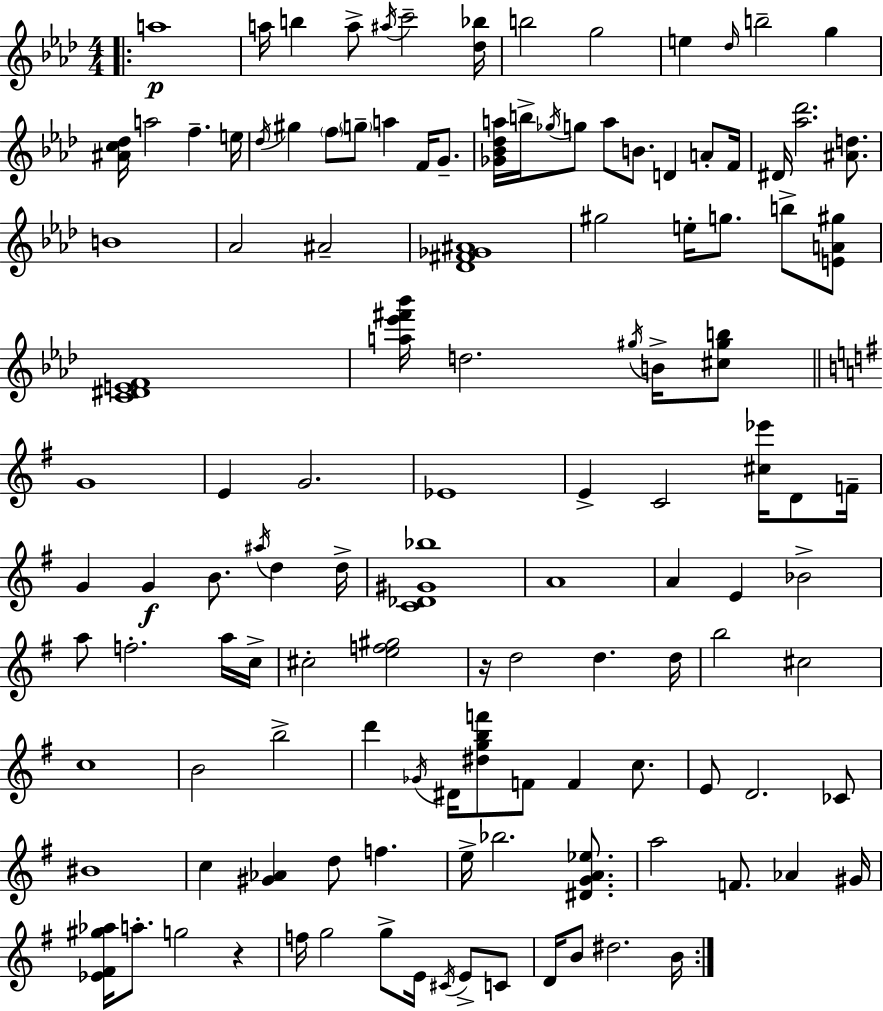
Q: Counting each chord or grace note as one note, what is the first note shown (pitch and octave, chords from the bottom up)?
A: A5